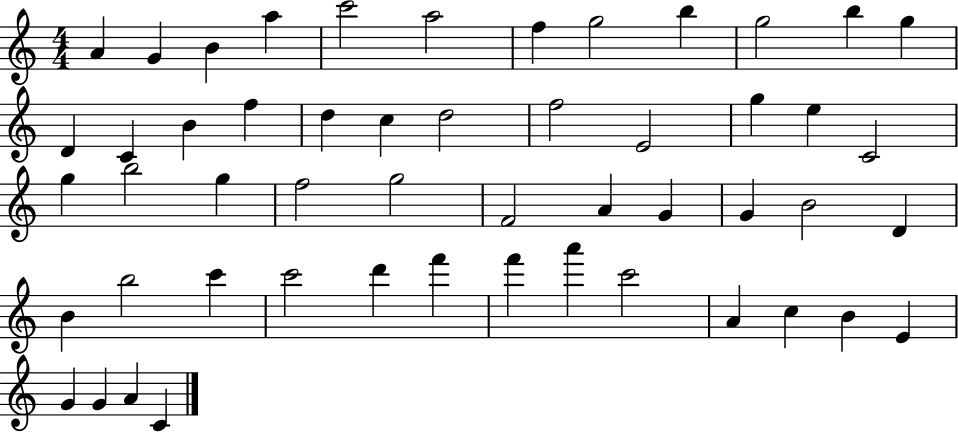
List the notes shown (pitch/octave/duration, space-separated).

A4/q G4/q B4/q A5/q C6/h A5/h F5/q G5/h B5/q G5/h B5/q G5/q D4/q C4/q B4/q F5/q D5/q C5/q D5/h F5/h E4/h G5/q E5/q C4/h G5/q B5/h G5/q F5/h G5/h F4/h A4/q G4/q G4/q B4/h D4/q B4/q B5/h C6/q C6/h D6/q F6/q F6/q A6/q C6/h A4/q C5/q B4/q E4/q G4/q G4/q A4/q C4/q